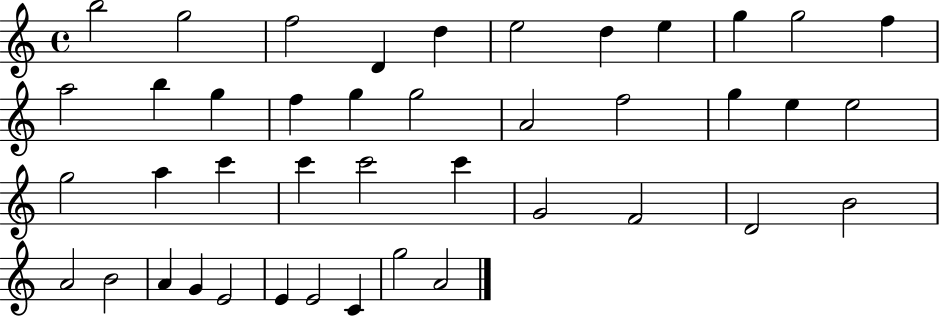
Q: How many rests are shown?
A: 0